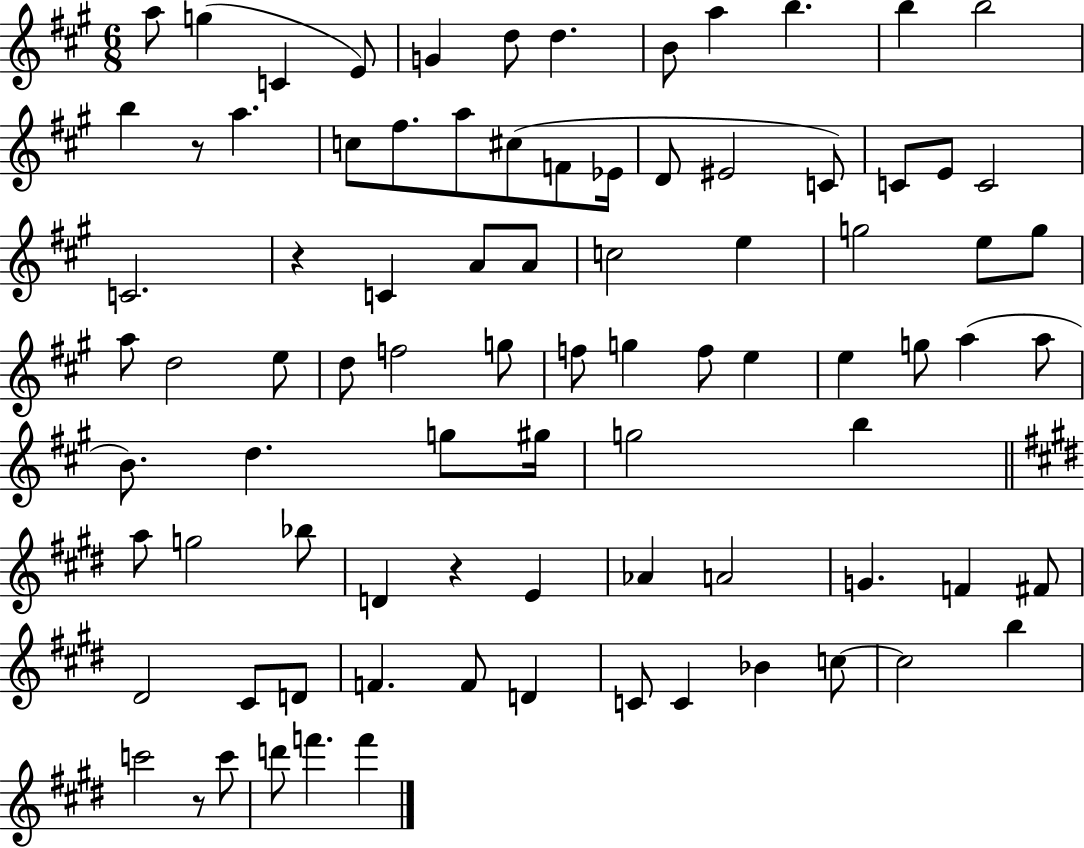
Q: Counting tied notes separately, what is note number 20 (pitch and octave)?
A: Eb4